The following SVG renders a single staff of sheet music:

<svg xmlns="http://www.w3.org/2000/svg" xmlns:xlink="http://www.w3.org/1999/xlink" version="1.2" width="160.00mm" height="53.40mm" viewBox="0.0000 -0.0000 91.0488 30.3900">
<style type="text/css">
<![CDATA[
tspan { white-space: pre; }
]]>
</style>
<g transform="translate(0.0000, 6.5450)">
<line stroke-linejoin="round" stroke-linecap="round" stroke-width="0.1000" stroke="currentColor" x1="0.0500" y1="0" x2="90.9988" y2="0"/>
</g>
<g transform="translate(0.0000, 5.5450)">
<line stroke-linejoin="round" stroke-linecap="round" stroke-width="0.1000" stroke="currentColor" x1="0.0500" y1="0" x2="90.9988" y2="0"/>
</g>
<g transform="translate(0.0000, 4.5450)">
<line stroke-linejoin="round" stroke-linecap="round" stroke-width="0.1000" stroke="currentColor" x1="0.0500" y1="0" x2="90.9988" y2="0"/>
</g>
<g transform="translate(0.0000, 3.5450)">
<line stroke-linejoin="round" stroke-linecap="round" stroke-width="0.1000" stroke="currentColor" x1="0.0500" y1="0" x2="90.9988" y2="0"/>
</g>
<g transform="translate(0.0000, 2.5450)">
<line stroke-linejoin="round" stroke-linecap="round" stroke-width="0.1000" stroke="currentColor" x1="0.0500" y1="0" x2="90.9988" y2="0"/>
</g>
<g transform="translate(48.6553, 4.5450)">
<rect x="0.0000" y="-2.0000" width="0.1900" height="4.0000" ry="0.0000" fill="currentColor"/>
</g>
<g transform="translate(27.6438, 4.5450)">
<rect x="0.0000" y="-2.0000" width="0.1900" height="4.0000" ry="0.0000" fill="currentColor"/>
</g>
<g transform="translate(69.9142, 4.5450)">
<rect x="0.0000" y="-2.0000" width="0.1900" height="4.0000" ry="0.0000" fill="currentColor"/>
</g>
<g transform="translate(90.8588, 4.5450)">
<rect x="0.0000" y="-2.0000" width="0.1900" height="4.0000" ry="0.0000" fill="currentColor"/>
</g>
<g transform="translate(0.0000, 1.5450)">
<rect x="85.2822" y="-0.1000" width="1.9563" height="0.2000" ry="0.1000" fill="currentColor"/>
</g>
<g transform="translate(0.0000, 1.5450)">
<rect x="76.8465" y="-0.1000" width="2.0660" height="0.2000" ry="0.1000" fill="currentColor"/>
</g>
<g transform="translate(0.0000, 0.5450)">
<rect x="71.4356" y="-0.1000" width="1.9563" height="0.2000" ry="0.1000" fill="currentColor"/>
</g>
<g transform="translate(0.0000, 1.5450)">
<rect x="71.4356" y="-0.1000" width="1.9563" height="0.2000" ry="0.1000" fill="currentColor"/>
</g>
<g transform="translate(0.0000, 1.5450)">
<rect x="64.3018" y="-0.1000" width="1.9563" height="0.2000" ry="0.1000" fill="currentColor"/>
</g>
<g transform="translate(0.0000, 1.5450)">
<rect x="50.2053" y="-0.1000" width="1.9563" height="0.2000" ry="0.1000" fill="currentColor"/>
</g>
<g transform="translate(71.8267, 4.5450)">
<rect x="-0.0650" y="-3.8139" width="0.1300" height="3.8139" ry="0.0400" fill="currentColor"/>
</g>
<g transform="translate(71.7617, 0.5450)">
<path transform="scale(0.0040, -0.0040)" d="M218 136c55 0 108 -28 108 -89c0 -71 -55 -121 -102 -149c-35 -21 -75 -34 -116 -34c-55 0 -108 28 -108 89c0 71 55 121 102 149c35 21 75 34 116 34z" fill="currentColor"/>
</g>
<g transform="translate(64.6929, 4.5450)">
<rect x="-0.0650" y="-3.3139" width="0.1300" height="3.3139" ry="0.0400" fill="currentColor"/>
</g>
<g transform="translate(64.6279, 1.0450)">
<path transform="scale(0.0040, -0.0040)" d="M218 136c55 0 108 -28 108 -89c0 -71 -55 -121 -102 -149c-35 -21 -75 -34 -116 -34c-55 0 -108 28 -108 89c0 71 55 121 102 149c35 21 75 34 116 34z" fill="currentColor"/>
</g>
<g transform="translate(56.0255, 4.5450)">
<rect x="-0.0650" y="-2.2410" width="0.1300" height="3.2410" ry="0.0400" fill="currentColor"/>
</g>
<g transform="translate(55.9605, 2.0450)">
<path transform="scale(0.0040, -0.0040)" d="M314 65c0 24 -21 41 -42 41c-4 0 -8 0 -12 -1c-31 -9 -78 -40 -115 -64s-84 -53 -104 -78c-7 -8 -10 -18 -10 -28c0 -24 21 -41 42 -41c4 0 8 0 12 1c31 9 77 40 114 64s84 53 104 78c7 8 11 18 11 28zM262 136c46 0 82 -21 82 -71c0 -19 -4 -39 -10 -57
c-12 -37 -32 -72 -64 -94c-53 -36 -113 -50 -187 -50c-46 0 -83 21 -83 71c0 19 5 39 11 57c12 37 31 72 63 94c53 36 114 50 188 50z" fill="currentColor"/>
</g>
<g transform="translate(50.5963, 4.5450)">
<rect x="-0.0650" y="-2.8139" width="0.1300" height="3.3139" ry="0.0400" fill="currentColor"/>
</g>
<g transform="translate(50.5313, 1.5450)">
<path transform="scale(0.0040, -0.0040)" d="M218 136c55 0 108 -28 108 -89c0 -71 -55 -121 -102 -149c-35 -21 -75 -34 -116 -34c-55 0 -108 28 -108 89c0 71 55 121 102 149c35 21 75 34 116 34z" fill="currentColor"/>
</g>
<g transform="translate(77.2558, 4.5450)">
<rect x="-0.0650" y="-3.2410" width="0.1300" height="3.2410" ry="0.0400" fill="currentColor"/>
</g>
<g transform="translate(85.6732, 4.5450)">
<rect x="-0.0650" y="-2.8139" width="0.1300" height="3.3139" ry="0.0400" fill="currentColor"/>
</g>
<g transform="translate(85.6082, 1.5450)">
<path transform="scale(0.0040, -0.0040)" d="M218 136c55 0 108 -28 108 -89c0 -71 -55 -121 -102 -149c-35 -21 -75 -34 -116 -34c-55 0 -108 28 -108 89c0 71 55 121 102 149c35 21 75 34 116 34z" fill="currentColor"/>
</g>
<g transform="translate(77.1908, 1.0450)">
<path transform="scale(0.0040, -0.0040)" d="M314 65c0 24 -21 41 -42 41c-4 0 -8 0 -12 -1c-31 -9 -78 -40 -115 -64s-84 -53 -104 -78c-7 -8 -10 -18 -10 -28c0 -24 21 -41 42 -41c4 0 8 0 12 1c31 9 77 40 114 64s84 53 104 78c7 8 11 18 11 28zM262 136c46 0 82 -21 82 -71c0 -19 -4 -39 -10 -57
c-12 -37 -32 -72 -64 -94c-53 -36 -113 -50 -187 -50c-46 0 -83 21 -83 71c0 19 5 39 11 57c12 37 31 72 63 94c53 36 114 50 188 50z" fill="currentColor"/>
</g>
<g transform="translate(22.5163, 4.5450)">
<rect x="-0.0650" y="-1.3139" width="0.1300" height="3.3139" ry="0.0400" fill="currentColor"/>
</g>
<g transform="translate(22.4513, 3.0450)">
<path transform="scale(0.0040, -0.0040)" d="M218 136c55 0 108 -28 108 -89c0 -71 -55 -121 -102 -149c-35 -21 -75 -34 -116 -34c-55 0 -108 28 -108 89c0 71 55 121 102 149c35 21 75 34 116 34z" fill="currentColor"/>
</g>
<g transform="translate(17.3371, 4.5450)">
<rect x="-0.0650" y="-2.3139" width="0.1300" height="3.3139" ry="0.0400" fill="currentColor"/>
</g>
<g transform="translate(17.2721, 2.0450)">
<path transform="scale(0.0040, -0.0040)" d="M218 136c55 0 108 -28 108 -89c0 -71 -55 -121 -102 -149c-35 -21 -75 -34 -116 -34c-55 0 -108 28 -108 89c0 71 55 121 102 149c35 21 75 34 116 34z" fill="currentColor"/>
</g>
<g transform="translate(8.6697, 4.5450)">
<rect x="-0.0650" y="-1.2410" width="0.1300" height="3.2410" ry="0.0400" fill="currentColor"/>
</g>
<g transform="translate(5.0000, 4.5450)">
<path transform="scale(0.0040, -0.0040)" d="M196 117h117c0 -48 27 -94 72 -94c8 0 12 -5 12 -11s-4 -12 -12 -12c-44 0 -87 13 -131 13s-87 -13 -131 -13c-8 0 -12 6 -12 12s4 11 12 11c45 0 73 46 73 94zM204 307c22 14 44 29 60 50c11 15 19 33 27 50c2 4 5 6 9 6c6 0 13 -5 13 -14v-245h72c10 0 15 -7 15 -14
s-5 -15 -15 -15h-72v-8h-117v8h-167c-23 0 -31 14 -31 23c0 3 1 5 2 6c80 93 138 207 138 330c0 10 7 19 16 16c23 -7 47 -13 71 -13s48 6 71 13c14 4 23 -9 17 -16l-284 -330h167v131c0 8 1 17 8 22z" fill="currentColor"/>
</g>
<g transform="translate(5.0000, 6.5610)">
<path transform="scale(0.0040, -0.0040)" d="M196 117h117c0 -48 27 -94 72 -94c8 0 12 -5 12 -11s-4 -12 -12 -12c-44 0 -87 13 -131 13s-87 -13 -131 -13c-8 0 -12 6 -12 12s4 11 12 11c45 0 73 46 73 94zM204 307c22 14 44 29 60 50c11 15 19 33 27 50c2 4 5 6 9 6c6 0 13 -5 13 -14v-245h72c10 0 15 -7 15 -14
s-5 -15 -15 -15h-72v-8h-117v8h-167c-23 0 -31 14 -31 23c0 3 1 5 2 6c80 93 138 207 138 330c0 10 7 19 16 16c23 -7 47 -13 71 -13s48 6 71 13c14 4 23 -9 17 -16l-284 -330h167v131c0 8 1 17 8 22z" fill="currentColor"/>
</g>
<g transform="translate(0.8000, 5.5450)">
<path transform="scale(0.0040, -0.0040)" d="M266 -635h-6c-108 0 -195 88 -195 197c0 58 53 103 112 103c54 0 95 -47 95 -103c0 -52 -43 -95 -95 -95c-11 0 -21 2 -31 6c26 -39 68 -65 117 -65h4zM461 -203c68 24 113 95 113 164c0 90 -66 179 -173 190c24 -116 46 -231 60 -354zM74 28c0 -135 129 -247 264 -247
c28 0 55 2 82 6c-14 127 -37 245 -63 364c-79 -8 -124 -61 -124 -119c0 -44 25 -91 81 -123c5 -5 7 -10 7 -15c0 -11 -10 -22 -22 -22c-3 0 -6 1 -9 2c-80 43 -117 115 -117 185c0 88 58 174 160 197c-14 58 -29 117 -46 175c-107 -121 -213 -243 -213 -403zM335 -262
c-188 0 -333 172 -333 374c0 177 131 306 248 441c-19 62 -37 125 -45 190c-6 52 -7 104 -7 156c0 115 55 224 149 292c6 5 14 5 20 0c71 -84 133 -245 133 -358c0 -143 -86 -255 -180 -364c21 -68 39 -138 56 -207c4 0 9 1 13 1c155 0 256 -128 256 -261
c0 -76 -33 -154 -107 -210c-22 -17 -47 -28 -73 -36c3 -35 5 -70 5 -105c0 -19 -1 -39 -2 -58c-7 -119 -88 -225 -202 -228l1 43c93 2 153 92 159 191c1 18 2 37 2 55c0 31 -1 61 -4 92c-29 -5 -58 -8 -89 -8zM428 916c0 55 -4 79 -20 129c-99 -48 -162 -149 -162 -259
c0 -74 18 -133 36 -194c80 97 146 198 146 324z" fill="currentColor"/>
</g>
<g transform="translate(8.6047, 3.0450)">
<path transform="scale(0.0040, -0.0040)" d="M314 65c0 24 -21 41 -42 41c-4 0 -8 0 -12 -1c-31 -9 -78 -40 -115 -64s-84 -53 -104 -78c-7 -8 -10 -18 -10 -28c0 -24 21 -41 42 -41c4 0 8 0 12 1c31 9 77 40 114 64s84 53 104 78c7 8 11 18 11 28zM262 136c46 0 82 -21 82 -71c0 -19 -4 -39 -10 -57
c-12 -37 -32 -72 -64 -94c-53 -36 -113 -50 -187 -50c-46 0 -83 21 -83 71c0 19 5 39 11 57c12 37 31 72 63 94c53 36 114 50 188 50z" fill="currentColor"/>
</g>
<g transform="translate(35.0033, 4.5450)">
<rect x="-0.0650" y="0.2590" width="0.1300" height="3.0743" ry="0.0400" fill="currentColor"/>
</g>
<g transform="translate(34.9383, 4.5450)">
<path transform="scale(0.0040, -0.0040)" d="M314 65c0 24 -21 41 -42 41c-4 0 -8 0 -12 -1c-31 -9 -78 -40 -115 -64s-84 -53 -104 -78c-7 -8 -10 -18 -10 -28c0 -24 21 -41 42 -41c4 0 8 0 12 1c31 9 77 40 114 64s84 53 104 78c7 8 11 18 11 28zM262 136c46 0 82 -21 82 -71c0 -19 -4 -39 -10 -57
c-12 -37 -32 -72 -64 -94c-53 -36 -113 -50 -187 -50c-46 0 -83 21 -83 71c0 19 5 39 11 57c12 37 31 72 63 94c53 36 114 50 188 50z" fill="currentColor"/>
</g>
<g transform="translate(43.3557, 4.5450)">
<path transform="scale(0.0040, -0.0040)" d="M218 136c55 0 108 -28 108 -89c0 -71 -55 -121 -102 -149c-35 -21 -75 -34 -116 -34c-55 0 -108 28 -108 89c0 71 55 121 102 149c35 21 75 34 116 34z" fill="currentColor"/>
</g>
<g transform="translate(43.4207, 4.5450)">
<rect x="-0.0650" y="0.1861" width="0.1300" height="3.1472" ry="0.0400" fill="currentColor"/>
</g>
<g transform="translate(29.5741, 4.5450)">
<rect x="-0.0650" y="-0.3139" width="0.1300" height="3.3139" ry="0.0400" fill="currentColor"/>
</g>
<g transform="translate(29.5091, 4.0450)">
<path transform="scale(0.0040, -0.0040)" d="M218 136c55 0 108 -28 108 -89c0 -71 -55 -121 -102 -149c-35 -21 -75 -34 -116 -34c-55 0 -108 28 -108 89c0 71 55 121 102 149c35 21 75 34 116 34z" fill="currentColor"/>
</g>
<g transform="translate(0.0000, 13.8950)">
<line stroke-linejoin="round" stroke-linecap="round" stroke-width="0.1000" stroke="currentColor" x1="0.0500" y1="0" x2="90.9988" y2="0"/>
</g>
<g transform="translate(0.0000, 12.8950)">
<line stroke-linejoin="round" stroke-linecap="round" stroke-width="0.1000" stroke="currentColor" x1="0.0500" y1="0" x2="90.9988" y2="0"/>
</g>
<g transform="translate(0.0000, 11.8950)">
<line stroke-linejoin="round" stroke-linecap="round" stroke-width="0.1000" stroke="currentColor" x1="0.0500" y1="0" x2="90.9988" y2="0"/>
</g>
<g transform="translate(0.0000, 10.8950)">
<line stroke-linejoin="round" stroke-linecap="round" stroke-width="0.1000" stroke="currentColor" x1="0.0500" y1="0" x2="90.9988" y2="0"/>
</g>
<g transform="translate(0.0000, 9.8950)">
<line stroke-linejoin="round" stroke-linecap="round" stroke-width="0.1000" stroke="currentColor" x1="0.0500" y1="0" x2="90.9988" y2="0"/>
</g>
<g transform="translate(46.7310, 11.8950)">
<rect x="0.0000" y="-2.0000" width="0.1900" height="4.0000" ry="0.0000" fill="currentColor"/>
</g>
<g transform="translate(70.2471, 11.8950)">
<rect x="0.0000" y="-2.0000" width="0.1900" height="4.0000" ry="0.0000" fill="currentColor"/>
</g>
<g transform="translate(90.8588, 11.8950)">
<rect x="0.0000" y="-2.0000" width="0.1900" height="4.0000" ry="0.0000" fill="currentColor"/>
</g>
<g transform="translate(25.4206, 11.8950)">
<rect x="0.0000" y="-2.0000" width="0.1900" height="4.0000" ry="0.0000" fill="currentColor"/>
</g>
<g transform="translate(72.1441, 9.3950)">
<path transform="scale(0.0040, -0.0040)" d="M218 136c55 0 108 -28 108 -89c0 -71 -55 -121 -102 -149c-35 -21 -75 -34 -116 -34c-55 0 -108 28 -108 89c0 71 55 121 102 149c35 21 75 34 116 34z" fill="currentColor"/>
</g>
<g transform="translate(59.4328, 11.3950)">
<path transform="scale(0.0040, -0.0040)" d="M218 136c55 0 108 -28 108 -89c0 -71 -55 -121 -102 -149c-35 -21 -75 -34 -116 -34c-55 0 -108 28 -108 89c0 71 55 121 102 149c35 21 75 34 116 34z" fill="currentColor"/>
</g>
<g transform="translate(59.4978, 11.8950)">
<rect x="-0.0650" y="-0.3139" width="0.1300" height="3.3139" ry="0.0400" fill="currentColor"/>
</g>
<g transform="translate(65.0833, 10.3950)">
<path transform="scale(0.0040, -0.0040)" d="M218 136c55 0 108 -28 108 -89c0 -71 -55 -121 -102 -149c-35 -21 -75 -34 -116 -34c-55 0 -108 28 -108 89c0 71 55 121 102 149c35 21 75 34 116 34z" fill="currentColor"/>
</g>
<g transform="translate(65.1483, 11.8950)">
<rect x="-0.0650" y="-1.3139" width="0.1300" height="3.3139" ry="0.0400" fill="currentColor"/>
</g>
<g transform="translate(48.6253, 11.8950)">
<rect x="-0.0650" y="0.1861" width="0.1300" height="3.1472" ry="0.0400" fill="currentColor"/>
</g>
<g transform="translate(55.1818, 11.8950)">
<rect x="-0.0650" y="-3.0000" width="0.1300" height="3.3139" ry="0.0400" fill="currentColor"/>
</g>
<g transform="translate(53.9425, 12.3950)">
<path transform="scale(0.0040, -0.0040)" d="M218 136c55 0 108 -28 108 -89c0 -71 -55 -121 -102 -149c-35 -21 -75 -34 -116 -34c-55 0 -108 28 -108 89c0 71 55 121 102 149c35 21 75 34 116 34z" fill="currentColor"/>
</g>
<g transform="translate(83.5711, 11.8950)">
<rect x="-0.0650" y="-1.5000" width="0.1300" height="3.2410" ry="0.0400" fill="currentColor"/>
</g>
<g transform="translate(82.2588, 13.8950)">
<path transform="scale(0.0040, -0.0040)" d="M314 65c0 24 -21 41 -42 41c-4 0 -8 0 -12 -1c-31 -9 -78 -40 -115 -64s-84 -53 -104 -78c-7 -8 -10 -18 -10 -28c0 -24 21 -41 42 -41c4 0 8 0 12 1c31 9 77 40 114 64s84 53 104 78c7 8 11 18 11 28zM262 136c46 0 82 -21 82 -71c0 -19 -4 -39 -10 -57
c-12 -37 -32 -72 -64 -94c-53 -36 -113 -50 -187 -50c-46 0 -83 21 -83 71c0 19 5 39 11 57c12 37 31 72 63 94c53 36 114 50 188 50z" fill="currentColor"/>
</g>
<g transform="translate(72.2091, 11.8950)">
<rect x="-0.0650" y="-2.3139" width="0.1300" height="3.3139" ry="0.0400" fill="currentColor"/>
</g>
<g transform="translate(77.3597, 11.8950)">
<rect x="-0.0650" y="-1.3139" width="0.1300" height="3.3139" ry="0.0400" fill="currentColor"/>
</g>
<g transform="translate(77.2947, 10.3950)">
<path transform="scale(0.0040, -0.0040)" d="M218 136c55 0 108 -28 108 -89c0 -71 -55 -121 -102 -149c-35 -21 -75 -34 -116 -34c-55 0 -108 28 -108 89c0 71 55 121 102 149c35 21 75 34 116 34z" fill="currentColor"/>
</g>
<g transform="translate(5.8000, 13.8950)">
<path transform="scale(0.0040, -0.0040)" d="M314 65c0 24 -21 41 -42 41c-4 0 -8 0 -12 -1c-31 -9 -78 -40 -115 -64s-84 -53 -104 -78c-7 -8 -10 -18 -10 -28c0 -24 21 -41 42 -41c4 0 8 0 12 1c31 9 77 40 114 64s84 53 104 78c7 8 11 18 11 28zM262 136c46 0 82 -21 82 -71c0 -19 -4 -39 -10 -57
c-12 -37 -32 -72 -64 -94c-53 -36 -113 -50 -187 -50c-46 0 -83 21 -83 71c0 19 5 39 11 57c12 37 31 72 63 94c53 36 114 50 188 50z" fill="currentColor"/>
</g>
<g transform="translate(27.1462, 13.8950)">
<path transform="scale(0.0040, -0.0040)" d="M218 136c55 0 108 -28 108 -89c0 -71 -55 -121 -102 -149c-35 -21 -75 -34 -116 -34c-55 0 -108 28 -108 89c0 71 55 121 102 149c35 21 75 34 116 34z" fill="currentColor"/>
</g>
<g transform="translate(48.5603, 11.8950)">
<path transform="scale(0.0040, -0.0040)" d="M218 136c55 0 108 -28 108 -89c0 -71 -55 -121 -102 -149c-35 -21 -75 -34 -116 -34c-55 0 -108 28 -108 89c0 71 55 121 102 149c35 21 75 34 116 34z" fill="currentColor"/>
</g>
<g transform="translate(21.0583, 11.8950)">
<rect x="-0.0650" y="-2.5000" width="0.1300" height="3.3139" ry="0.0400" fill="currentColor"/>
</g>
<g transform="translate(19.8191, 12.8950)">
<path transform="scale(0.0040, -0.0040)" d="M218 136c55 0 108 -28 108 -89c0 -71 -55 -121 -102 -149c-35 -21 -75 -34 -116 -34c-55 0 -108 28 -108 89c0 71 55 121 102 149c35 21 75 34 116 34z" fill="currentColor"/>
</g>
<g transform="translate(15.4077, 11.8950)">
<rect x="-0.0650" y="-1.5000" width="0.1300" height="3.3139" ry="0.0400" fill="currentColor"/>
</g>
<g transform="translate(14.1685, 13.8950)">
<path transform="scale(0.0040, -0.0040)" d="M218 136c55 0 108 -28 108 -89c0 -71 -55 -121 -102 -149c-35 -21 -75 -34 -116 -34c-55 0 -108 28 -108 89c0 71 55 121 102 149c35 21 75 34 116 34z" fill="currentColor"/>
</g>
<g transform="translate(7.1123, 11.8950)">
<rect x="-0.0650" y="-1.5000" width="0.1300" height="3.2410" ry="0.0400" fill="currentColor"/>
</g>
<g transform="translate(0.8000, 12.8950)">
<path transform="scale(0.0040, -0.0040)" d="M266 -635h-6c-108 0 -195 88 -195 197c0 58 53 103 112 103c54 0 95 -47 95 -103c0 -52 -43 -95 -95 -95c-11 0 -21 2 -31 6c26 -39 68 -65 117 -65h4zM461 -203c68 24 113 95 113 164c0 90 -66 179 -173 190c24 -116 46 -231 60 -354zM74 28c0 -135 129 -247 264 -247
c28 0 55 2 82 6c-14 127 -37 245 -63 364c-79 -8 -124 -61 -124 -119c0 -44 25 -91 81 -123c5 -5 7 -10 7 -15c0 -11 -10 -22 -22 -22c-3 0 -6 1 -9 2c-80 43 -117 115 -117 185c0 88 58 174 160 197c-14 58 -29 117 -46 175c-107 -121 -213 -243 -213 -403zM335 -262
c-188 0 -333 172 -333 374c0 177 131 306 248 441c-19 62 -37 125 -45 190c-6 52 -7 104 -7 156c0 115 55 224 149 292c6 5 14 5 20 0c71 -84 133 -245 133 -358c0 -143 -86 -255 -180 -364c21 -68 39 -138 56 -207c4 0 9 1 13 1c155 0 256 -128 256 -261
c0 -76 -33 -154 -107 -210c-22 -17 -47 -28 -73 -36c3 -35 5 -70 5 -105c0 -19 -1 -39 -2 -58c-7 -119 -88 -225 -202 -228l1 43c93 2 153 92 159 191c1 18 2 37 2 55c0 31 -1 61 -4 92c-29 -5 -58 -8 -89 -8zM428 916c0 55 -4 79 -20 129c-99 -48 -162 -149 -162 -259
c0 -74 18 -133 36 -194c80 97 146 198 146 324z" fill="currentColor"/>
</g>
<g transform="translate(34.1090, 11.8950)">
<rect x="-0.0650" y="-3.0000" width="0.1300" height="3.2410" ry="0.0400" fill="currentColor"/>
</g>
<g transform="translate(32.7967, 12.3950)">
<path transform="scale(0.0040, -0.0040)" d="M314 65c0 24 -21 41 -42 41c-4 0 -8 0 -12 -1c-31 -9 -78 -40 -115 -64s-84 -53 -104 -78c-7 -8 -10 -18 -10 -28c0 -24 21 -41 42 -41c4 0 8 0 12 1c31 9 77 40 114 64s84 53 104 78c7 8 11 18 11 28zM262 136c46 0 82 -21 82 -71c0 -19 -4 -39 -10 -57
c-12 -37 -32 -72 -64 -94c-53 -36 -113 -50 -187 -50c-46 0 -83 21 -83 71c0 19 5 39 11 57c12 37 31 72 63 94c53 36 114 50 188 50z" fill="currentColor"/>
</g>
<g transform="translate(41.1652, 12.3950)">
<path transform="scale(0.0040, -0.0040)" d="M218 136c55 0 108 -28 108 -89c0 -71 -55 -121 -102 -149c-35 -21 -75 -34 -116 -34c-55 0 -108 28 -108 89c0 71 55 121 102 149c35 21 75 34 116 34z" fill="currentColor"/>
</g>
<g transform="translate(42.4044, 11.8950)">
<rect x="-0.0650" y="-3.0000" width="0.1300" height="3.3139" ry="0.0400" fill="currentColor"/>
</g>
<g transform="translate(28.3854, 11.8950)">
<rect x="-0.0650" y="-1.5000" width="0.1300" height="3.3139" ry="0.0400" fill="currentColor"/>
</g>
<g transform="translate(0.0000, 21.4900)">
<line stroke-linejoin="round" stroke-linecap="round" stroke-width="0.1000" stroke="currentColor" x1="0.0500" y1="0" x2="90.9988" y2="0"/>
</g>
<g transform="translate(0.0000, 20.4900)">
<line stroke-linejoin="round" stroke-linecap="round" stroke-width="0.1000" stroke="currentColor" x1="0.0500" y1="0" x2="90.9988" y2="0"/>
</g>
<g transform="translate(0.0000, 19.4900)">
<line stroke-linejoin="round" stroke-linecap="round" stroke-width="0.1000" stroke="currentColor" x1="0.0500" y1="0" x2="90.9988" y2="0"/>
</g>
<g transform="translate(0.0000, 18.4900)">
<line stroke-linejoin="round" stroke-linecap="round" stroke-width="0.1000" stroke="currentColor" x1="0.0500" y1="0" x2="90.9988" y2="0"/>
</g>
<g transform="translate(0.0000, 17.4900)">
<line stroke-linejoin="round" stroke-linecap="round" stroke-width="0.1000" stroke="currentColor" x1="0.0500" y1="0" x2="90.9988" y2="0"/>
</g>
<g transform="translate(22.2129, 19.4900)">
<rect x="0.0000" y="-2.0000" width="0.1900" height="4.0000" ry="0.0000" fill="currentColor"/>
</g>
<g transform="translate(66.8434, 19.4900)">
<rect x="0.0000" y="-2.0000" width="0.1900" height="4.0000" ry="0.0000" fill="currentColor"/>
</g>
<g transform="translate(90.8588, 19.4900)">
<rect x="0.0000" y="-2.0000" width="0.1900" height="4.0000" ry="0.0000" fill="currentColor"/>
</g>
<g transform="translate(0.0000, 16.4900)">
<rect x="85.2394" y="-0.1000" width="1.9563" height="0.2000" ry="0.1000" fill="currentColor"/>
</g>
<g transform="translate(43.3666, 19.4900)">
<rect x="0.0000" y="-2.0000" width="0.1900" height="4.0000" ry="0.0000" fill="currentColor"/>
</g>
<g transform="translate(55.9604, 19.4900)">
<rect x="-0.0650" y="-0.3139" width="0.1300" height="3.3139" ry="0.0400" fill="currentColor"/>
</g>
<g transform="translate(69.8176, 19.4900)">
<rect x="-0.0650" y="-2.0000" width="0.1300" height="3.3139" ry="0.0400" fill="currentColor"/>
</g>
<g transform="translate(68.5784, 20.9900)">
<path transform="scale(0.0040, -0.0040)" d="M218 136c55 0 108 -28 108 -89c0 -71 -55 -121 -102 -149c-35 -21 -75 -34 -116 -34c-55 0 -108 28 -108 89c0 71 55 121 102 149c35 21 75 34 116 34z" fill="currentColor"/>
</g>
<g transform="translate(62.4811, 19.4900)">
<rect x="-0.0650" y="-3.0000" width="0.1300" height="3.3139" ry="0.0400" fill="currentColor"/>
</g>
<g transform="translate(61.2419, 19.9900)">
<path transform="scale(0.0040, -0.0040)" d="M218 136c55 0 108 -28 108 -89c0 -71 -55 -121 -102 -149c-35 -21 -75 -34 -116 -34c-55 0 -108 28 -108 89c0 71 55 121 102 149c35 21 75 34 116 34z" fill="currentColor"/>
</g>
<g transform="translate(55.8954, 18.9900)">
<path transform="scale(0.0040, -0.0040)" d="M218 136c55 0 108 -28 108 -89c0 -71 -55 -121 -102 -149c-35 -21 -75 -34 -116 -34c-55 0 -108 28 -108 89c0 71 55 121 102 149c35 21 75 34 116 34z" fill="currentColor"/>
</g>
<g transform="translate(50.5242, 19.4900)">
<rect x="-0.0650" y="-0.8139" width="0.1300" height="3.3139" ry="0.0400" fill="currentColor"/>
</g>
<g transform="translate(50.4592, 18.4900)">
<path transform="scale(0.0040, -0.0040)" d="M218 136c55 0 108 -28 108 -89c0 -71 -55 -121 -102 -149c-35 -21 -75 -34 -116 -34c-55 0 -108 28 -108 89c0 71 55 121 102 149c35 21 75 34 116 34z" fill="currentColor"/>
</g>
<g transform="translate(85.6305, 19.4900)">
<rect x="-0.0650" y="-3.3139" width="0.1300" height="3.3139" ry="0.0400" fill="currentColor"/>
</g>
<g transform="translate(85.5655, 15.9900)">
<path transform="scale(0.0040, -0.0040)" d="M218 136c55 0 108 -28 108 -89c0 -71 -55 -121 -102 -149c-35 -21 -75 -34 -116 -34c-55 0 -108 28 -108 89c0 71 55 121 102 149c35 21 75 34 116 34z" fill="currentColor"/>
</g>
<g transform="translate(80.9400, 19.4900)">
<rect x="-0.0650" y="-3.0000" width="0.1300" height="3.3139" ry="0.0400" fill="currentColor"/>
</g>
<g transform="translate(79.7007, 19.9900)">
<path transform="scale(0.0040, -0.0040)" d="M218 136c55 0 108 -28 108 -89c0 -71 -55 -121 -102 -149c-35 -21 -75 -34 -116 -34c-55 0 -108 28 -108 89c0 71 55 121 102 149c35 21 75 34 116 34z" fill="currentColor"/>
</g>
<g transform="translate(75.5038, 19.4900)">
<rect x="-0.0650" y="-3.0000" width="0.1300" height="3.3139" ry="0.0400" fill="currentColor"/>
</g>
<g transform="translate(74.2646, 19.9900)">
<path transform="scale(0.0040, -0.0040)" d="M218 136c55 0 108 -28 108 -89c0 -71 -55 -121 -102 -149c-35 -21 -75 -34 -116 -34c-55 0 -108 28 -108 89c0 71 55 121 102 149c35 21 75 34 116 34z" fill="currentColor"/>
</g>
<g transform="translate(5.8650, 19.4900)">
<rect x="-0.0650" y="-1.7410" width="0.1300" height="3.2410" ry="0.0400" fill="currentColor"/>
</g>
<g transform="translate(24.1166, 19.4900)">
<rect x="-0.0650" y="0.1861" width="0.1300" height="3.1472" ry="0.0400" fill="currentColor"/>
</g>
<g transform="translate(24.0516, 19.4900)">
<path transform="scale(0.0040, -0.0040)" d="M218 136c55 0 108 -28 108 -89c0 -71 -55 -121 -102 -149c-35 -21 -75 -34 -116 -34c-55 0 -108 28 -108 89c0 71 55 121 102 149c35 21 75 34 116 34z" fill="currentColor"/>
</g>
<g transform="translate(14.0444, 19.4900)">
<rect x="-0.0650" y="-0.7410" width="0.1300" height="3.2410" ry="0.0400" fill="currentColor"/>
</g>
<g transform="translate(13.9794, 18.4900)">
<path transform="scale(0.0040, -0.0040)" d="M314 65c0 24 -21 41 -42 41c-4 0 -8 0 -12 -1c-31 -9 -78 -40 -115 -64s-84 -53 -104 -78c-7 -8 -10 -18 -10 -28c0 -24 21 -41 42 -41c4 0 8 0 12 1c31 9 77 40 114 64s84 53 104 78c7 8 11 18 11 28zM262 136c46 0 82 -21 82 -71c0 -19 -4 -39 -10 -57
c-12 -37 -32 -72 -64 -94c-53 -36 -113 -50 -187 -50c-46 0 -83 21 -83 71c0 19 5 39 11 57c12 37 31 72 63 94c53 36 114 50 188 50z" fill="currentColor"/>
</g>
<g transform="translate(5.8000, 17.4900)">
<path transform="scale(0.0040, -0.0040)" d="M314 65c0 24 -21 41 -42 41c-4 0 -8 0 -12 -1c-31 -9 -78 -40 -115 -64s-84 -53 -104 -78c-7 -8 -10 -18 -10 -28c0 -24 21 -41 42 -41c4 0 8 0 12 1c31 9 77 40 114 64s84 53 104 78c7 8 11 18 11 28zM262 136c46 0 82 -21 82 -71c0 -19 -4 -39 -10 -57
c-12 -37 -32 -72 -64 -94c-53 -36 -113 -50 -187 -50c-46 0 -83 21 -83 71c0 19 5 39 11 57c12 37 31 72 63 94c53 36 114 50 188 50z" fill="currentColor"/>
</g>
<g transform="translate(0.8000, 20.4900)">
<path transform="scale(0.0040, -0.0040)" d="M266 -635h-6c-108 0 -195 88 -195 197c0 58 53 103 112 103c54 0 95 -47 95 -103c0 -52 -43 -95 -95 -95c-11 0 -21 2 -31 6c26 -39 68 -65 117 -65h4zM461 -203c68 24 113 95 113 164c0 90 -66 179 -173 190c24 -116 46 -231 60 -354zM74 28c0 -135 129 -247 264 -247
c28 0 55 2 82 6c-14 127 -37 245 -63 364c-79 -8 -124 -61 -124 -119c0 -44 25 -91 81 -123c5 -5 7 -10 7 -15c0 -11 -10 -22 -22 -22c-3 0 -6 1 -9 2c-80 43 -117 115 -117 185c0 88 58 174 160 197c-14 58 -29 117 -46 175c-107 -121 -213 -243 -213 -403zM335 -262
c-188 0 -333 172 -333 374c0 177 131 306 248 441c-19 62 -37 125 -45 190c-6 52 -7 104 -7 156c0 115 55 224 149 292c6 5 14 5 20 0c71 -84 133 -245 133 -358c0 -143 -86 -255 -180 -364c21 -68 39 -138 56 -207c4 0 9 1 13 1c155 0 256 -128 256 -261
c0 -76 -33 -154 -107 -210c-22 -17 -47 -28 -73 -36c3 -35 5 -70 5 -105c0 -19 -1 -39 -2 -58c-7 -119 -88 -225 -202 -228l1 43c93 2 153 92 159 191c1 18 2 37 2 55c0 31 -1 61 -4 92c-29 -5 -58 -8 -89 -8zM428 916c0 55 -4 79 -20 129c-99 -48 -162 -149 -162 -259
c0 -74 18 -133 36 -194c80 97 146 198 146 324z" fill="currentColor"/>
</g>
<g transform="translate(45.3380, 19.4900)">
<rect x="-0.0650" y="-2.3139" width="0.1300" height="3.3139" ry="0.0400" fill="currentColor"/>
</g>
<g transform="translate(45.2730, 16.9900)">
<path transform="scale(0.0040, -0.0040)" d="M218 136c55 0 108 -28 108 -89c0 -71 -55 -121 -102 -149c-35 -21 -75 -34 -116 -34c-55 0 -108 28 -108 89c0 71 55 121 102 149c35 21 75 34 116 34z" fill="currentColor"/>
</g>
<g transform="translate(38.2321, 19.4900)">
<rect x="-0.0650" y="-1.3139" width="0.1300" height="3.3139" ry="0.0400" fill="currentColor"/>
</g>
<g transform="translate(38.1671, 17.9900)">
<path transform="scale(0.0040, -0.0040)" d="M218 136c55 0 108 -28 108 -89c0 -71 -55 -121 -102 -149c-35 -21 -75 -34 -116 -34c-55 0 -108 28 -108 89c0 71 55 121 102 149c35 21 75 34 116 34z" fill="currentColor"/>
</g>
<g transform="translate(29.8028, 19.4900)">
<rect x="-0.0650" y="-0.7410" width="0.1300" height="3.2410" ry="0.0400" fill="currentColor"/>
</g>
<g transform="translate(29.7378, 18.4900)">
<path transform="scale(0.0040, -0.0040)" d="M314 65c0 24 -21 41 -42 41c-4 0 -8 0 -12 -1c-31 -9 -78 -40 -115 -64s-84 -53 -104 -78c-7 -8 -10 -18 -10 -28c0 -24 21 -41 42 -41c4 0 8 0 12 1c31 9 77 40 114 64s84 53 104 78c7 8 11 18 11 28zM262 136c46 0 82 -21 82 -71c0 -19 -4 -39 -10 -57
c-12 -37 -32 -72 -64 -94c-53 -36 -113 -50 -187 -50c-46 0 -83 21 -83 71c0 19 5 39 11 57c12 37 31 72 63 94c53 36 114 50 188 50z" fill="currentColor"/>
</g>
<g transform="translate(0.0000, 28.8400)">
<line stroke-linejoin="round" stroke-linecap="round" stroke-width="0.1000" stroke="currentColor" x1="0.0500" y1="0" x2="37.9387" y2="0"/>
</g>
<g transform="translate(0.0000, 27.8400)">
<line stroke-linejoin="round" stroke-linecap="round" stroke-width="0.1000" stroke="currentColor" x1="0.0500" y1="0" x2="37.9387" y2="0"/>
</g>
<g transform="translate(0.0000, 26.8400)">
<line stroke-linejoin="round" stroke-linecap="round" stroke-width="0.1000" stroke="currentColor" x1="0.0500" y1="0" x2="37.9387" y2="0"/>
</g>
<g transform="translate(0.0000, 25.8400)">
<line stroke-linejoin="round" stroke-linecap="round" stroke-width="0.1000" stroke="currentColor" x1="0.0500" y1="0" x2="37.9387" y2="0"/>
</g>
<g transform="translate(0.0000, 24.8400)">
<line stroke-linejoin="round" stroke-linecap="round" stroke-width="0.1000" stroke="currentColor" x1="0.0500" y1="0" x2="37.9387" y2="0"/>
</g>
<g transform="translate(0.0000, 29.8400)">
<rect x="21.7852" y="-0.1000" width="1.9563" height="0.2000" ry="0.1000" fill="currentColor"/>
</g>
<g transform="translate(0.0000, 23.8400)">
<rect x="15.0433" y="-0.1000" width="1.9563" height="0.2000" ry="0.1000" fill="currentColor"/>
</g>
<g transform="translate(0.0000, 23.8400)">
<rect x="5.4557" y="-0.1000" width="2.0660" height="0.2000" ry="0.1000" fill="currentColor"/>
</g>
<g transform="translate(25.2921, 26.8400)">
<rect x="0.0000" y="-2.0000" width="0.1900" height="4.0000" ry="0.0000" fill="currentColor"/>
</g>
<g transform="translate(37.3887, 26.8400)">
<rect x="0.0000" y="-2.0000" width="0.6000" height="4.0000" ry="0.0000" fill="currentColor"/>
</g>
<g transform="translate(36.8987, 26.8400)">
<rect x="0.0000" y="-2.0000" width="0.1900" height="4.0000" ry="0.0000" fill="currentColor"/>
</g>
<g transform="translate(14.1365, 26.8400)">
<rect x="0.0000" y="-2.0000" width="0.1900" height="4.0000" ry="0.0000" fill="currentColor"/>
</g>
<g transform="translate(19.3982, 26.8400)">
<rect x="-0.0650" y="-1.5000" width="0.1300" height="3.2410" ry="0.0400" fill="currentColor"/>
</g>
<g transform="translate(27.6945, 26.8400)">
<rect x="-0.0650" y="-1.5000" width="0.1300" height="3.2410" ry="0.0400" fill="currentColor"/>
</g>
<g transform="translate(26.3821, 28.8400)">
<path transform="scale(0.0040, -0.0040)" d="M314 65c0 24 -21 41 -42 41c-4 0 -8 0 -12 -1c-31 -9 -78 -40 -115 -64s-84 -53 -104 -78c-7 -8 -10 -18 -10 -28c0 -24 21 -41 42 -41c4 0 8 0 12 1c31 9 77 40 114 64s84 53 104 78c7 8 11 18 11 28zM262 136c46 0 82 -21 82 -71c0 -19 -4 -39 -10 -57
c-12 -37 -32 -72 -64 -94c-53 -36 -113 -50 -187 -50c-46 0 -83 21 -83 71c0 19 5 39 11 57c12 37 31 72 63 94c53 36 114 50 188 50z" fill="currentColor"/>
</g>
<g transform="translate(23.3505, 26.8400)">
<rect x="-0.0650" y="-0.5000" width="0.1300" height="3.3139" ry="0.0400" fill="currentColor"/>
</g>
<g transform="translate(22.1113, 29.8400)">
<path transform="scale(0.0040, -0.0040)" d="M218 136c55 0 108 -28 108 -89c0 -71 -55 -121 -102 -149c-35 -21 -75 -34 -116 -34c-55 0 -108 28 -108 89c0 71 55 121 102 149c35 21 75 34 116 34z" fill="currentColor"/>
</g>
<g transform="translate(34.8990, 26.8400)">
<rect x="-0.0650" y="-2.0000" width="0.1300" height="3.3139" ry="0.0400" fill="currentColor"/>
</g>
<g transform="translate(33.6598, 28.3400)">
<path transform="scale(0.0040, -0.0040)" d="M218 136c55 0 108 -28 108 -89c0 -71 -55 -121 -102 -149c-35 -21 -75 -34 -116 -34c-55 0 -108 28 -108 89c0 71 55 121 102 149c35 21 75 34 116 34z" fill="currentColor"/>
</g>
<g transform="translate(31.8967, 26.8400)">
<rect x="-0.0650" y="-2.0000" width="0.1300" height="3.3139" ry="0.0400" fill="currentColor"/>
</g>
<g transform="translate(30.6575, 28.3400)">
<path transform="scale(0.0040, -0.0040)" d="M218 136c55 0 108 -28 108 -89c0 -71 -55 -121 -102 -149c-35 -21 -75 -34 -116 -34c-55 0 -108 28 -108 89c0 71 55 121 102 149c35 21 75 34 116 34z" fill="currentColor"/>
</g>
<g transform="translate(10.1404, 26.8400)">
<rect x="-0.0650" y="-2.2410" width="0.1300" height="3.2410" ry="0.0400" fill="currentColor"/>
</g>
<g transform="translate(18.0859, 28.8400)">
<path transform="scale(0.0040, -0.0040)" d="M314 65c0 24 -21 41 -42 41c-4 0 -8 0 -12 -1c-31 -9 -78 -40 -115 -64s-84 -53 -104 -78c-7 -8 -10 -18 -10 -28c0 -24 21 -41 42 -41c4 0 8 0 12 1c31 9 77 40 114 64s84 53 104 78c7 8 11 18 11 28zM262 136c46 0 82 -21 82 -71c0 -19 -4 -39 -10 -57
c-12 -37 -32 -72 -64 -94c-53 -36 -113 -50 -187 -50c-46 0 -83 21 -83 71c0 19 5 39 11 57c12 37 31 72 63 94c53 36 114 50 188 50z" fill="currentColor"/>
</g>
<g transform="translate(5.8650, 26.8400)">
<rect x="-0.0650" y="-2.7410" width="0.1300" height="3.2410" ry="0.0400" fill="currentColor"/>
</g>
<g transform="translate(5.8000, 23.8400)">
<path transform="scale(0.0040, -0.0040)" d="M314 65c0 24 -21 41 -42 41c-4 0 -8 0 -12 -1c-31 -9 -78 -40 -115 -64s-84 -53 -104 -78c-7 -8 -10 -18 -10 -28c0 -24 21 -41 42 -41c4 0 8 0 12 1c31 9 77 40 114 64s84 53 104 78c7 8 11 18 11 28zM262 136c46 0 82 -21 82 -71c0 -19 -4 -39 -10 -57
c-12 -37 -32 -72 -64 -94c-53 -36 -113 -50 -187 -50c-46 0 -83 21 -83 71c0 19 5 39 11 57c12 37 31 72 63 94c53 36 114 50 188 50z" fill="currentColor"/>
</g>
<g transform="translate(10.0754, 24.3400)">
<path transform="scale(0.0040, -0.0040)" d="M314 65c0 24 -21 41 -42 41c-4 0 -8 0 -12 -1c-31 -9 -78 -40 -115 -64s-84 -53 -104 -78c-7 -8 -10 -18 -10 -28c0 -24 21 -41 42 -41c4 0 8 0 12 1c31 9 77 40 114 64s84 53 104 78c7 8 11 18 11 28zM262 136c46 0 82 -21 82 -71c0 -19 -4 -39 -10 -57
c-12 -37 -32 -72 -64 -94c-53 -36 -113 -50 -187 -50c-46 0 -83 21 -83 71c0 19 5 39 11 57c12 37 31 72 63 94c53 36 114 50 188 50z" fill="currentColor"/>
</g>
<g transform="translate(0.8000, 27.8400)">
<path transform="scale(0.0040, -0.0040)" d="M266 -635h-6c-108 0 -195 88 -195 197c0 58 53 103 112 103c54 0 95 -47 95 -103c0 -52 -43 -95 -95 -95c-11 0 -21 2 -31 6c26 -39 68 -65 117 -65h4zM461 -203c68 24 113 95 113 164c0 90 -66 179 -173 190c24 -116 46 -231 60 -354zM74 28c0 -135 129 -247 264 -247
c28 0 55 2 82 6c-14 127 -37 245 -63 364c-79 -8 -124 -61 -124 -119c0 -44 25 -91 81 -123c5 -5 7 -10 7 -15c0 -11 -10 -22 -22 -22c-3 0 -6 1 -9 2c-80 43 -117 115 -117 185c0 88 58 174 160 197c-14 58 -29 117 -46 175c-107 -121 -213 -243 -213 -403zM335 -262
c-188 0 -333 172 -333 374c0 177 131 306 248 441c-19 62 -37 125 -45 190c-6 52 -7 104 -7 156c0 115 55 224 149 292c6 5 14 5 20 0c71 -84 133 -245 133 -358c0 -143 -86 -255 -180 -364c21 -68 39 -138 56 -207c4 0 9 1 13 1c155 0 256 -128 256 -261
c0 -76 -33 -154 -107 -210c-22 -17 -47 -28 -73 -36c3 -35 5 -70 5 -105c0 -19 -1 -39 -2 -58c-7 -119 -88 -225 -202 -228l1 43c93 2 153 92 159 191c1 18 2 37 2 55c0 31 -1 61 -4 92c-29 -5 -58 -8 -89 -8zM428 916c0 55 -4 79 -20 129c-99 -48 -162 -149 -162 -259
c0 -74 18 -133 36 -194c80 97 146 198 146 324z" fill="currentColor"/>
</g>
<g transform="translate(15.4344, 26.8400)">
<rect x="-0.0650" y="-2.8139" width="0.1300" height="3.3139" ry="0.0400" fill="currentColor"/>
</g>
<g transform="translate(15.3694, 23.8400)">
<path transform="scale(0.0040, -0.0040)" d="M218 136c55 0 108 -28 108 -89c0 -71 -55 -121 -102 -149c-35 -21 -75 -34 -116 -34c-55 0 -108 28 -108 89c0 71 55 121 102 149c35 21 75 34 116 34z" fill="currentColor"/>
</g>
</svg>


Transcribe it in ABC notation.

X:1
T:
M:4/4
L:1/8
K:C
e4 g2 e2 | c2 B4 B2 | a2 g4 b2 | c'2 b4 a2 |
E4 E2 G2 | E2 A4 A2 | B2 A2 c2 e2 | g2 e2 E4 |
f4 d4 | B2 d4 e2 | g2 d2 c2 A2 | F2 A2 A2 b2 |
a4 g4 | a2 E4 C2 | E4 F2 F2 |]